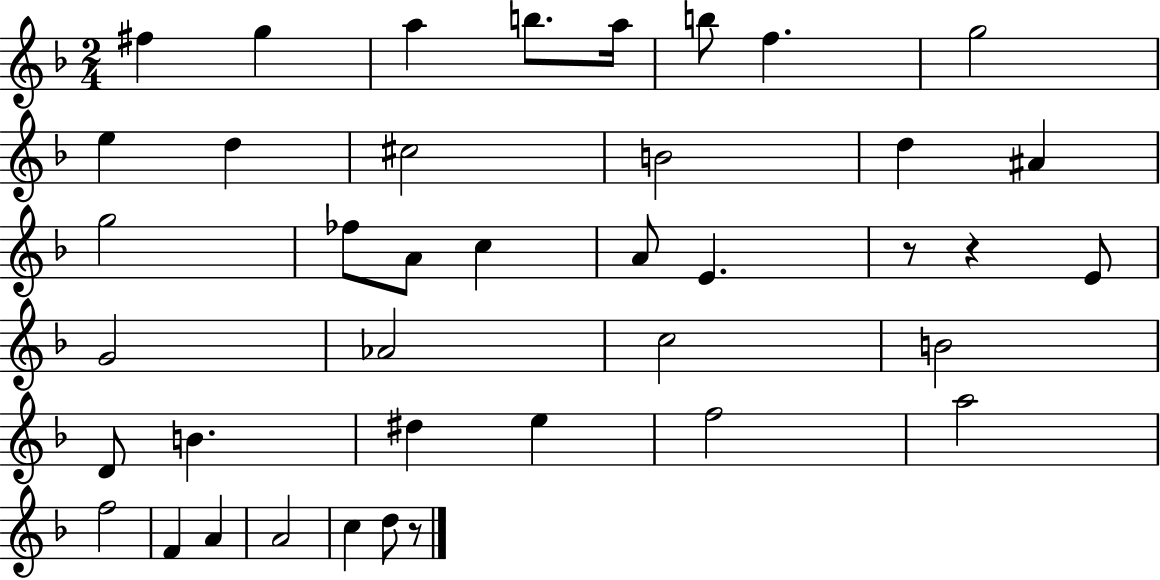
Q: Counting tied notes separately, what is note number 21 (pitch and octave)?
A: E4